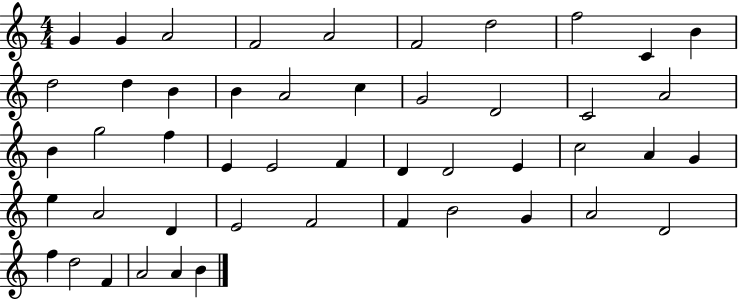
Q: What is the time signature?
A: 4/4